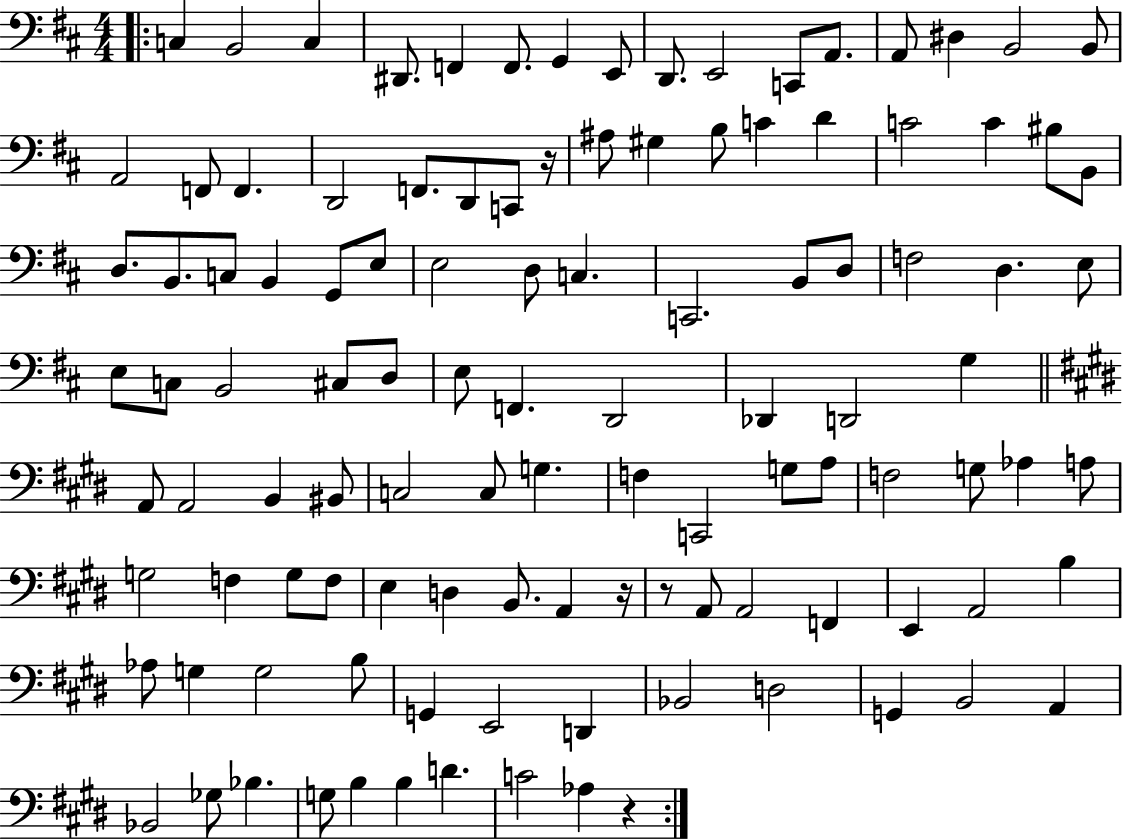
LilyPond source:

{
  \clef bass
  \numericTimeSignature
  \time 4/4
  \key d \major
  \repeat volta 2 { \bar ".|:" c4 b,2 c4 | dis,8. f,4 f,8. g,4 e,8 | d,8. e,2 c,8 a,8. | a,8 dis4 b,2 b,8 | \break a,2 f,8 f,4. | d,2 f,8. d,8 c,8 r16 | ais8 gis4 b8 c'4 d'4 | c'2 c'4 bis8 b,8 | \break d8. b,8. c8 b,4 g,8 e8 | e2 d8 c4. | c,2. b,8 d8 | f2 d4. e8 | \break e8 c8 b,2 cis8 d8 | e8 f,4. d,2 | des,4 d,2 g4 | \bar "||" \break \key e \major a,8 a,2 b,4 bis,8 | c2 c8 g4. | f4 c,2 g8 a8 | f2 g8 aes4 a8 | \break g2 f4 g8 f8 | e4 d4 b,8. a,4 r16 | r8 a,8 a,2 f,4 | e,4 a,2 b4 | \break aes8 g4 g2 b8 | g,4 e,2 d,4 | bes,2 d2 | g,4 b,2 a,4 | \break bes,2 ges8 bes4. | g8 b4 b4 d'4. | c'2 aes4 r4 | }
}